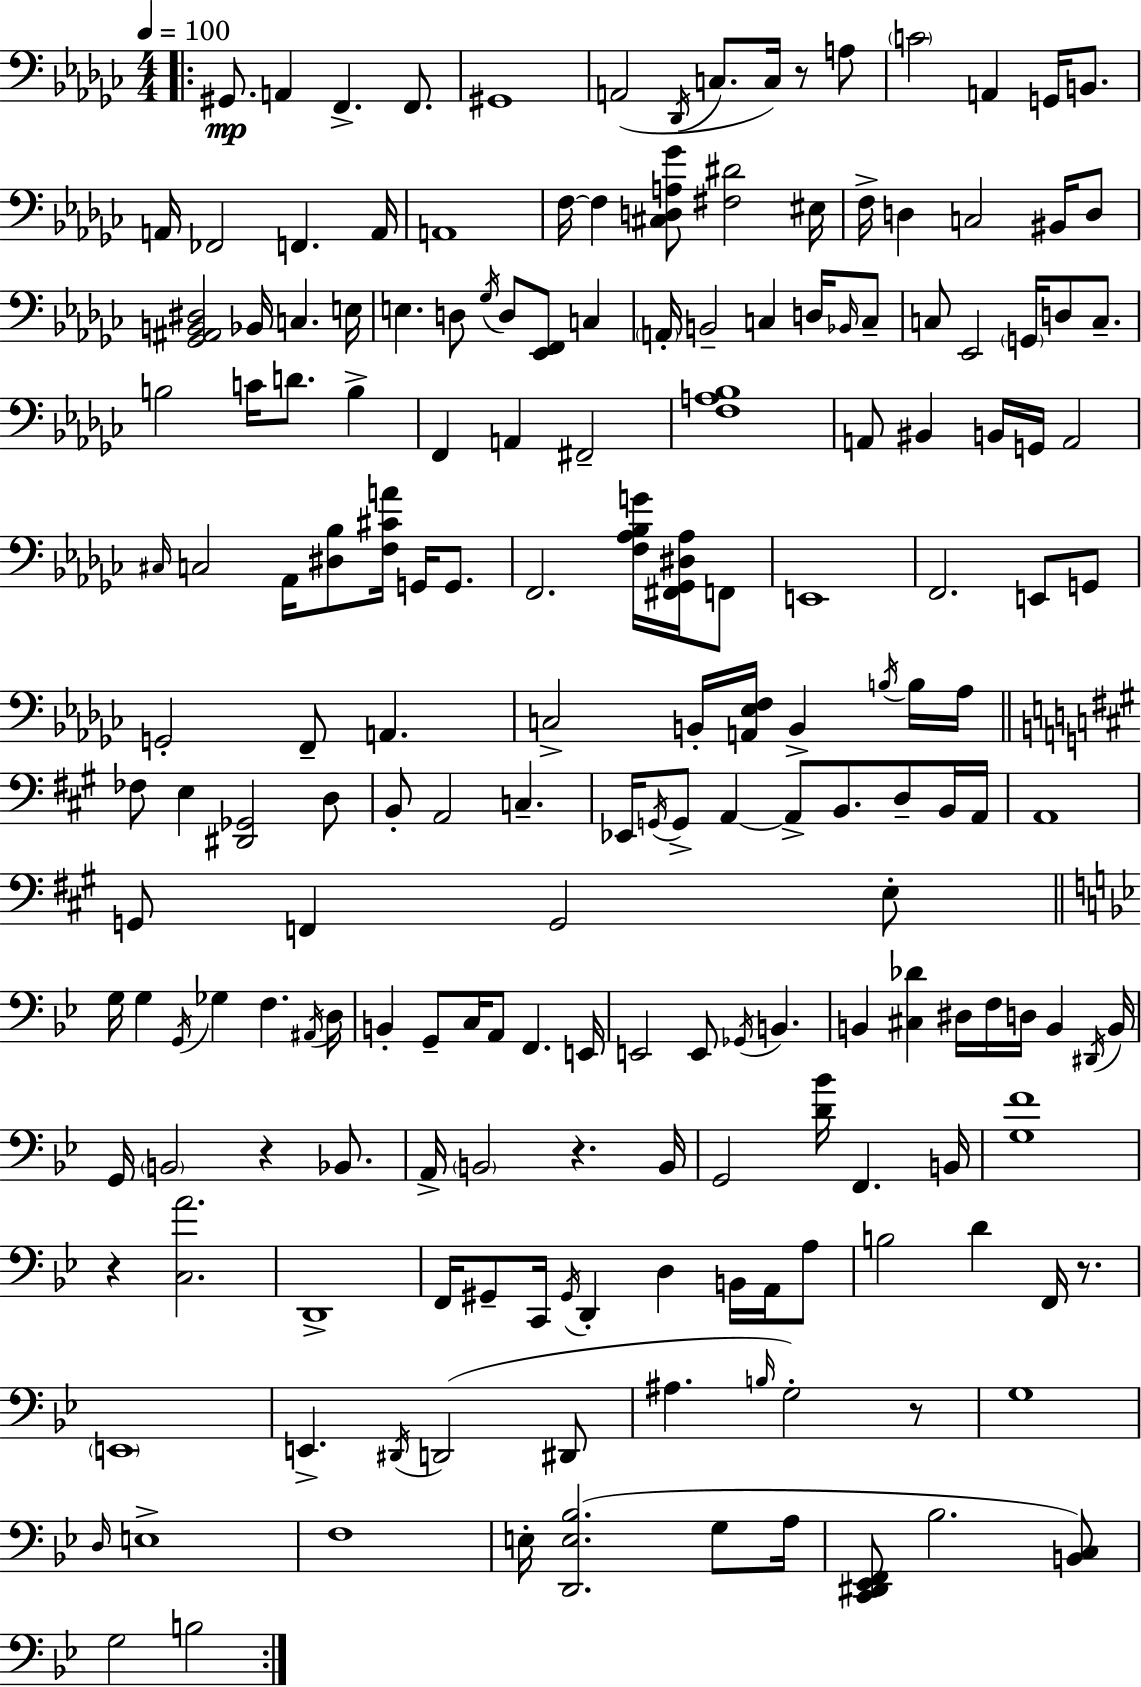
G#2/e. A2/q F2/q. F2/e. G#2/w A2/h {Db2/s} C3/e. C3/s R/e A3/e C4/h A2/q G2/s B2/e. A2/s Fb2/h F2/q. A2/s A2/w F3/s F3/q [C#3,D3,A3,Gb4]/e [F#3,D#4]/h E#3/s F3/s D3/q C3/h B#2/s D3/e [Gb2,A#2,B2,D#3]/h Bb2/s C3/q. E3/s E3/q. D3/e {Gb3/s} D3/e [Eb2,F2]/e C3/q A2/s B2/h C3/q D3/s {Bb2/s} C3/e C3/e Eb2/h G2/s D3/e C3/e. B3/h C4/s D4/e. B3/q F2/q A2/q F#2/h [F3,A3,Bb3]/w A2/e B#2/q B2/s G2/s A2/h {C#3/s} C3/h Ab2/s [D#3,Bb3]/e [F3,C#4,A4]/s G2/s G2/e. F2/h. [F3,Ab3,Bb3,G4]/s [F#2,Gb2,D#3,Ab3]/s F2/e E2/w F2/h. E2/e G2/e G2/h F2/e A2/q. C3/h B2/s [A2,Eb3,F3]/s B2/q {B3/s} B3/s Ab3/s Fb3/e E3/q [D#2,Gb2]/h D3/e B2/e A2/h C3/q. Eb2/s {G2/s} G2/e A2/q A2/e B2/e. D3/e B2/s A2/s A2/w G2/e F2/q G2/h E3/e G3/s G3/q {G2/s} Gb3/q F3/q. {A#2/s} D3/s B2/q G2/e C3/s A2/e F2/q. E2/s E2/h E2/e {Gb2/s} B2/q. B2/q [C#3,Db4]/q D#3/s F3/s D3/s B2/q {D#2/s} B2/s G2/s B2/h R/q Bb2/e. A2/s B2/h R/q. B2/s G2/h [D4,Bb4]/s F2/q. B2/s [G3,F4]/w R/q [C3,A4]/h. D2/w F2/s G#2/e C2/s {G#2/s} D2/q D3/q B2/s A2/s A3/e B3/h D4/q F2/s R/e. E2/w E2/q. {D#2/s} D2/h D#2/e A#3/q. {B3/s} G3/h R/e G3/w {D3/s} E3/w F3/w E3/s [D2,E3,Bb3]/h. G3/e A3/s [C2,D#2,Eb2,F2]/e Bb3/h. [B2,C3]/e G3/h B3/h